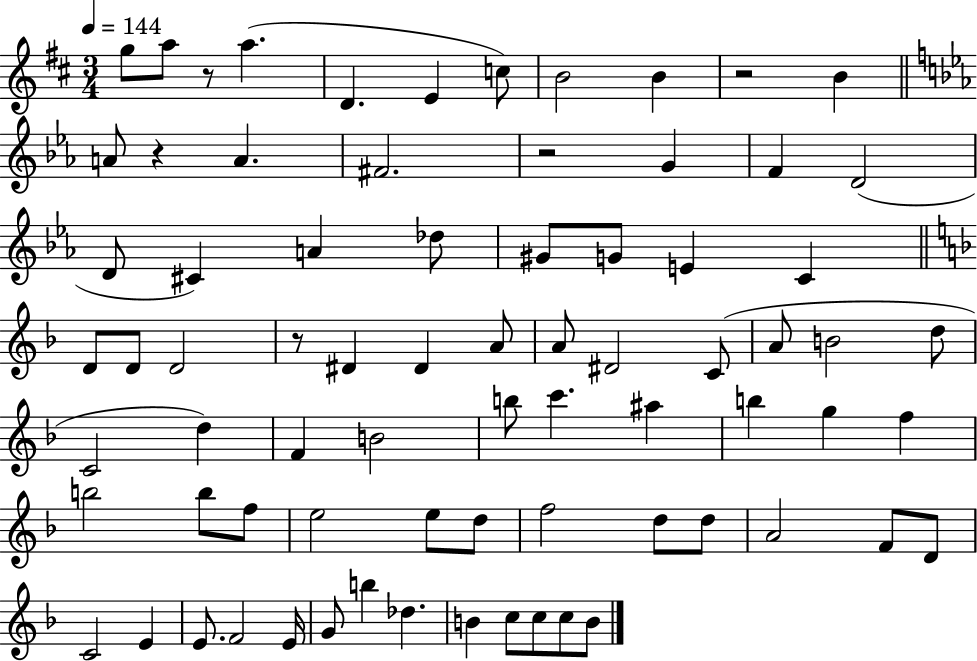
{
  \clef treble
  \numericTimeSignature
  \time 3/4
  \key d \major
  \tempo 4 = 144
  g''8 a''8 r8 a''4.( | d'4. e'4 c''8) | b'2 b'4 | r2 b'4 | \break \bar "||" \break \key c \minor a'8 r4 a'4. | fis'2. | r2 g'4 | f'4 d'2( | \break d'8 cis'4) a'4 des''8 | gis'8 g'8 e'4 c'4 | \bar "||" \break \key f \major d'8 d'8 d'2 | r8 dis'4 dis'4 a'8 | a'8 dis'2 c'8( | a'8 b'2 d''8 | \break c'2 d''4) | f'4 b'2 | b''8 c'''4. ais''4 | b''4 g''4 f''4 | \break b''2 b''8 f''8 | e''2 e''8 d''8 | f''2 d''8 d''8 | a'2 f'8 d'8 | \break c'2 e'4 | e'8. f'2 e'16 | g'8 b''4 des''4. | b'4 c''8 c''8 c''8 b'8 | \break \bar "|."
}